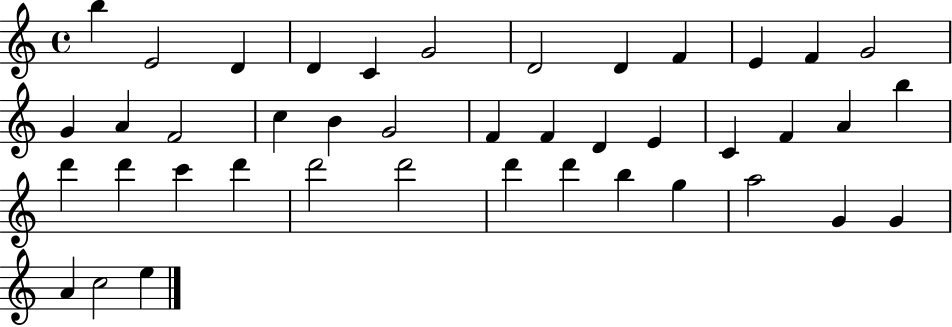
{
  \clef treble
  \time 4/4
  \defaultTimeSignature
  \key c \major
  b''4 e'2 d'4 | d'4 c'4 g'2 | d'2 d'4 f'4 | e'4 f'4 g'2 | \break g'4 a'4 f'2 | c''4 b'4 g'2 | f'4 f'4 d'4 e'4 | c'4 f'4 a'4 b''4 | \break d'''4 d'''4 c'''4 d'''4 | d'''2 d'''2 | d'''4 d'''4 b''4 g''4 | a''2 g'4 g'4 | \break a'4 c''2 e''4 | \bar "|."
}